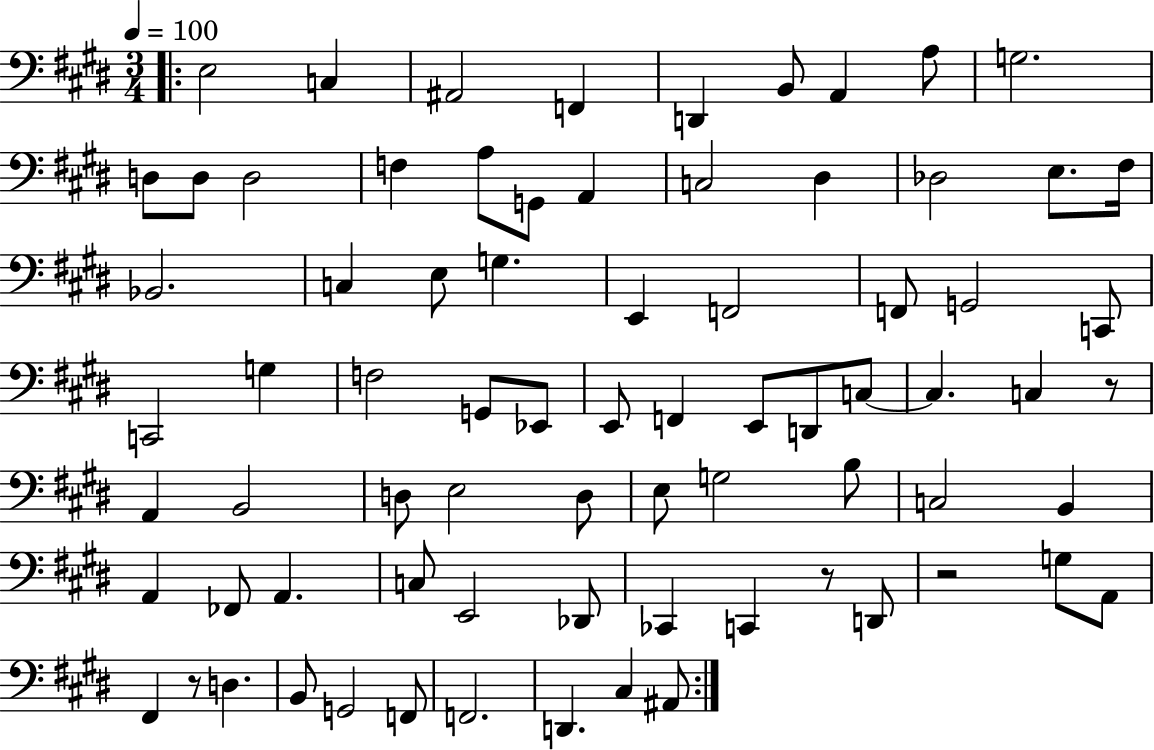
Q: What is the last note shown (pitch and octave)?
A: A#2